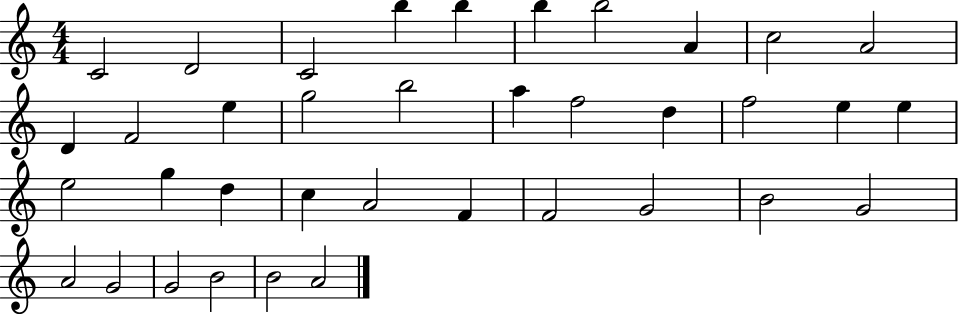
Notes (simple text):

C4/h D4/h C4/h B5/q B5/q B5/q B5/h A4/q C5/h A4/h D4/q F4/h E5/q G5/h B5/h A5/q F5/h D5/q F5/h E5/q E5/q E5/h G5/q D5/q C5/q A4/h F4/q F4/h G4/h B4/h G4/h A4/h G4/h G4/h B4/h B4/h A4/h